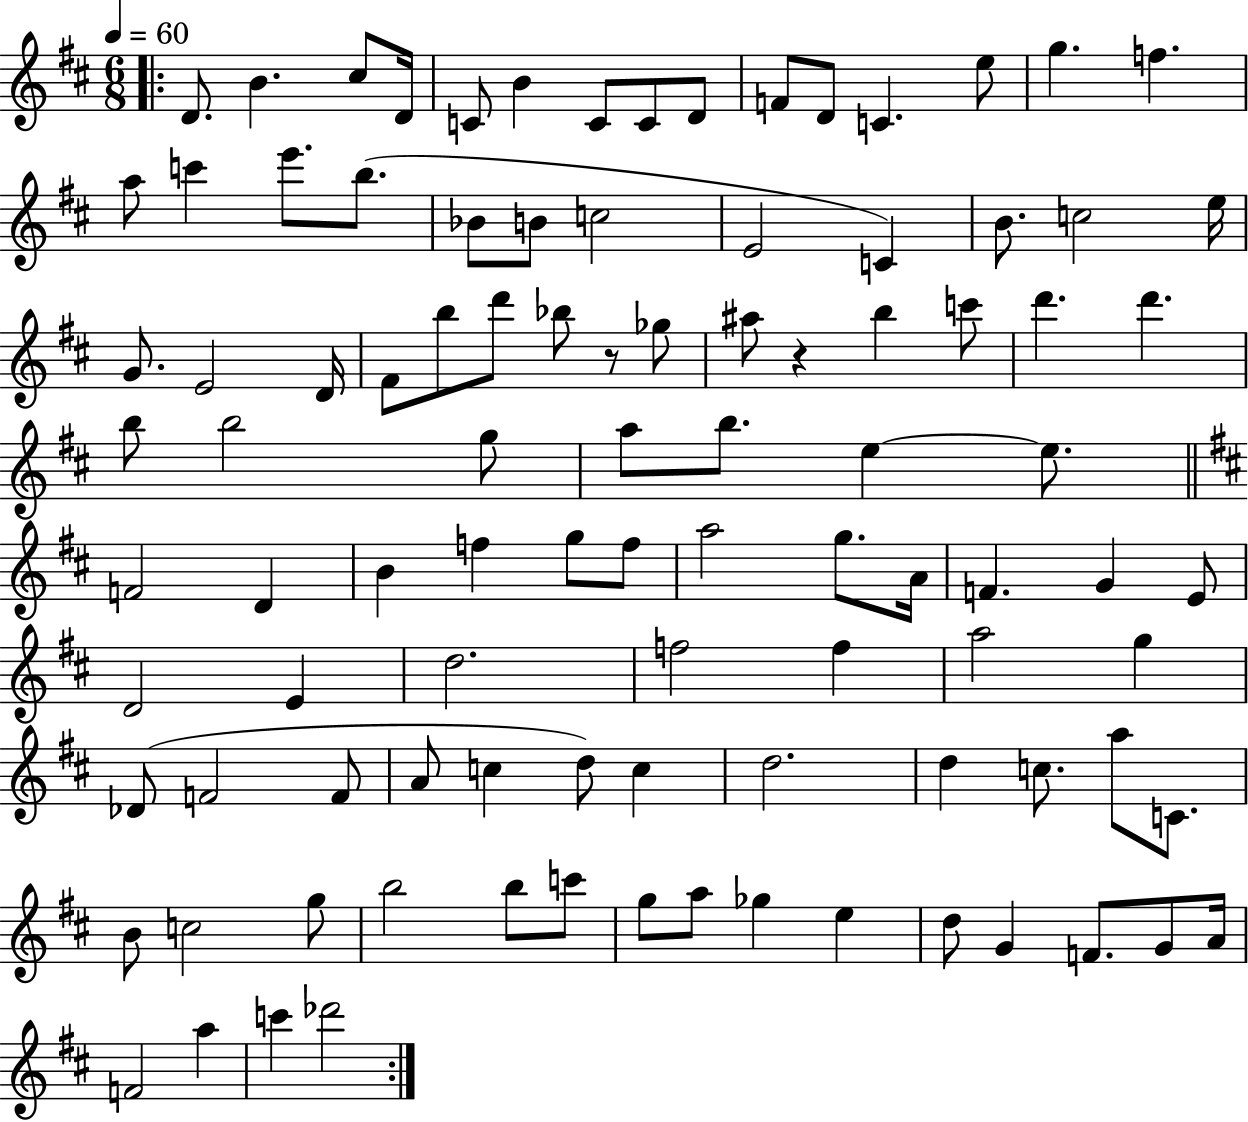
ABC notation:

X:1
T:
M:6/8
L:1/8
Q:1/4=60
K:D
|: D3/2 B3 c D/2 | =C B2 =C =C D | =F D =C3 e | g3 =f3 |
a =c'2 e'3/2 (b3/2 | _B =B =c4 | E4 =C2) | B3/2 =c4 e/2 |
G3/2 E4 D/2 | F b d' _b z _g | ^a z2 b2 =c' | d'3 d'3 |
b b4 g | a b3/2 e2- e3/2 ||
K:D
=F4 D2 | B2 =f2 g =f | a4 g3/2 A/2 | =F3 G2 E |
D4 E2 | d6 | =f4 =f2 | a4 g2 |
(_D =F4 =F | A =c2 d) =c2 | d6 | d2 =c3/2 a =C3/2 |
B =c4 g | b4 b =c' | g a _g2 e2 | d G2 =F3/2 G A/2 |
=F4 a2 | =c'2 _d'4 :|